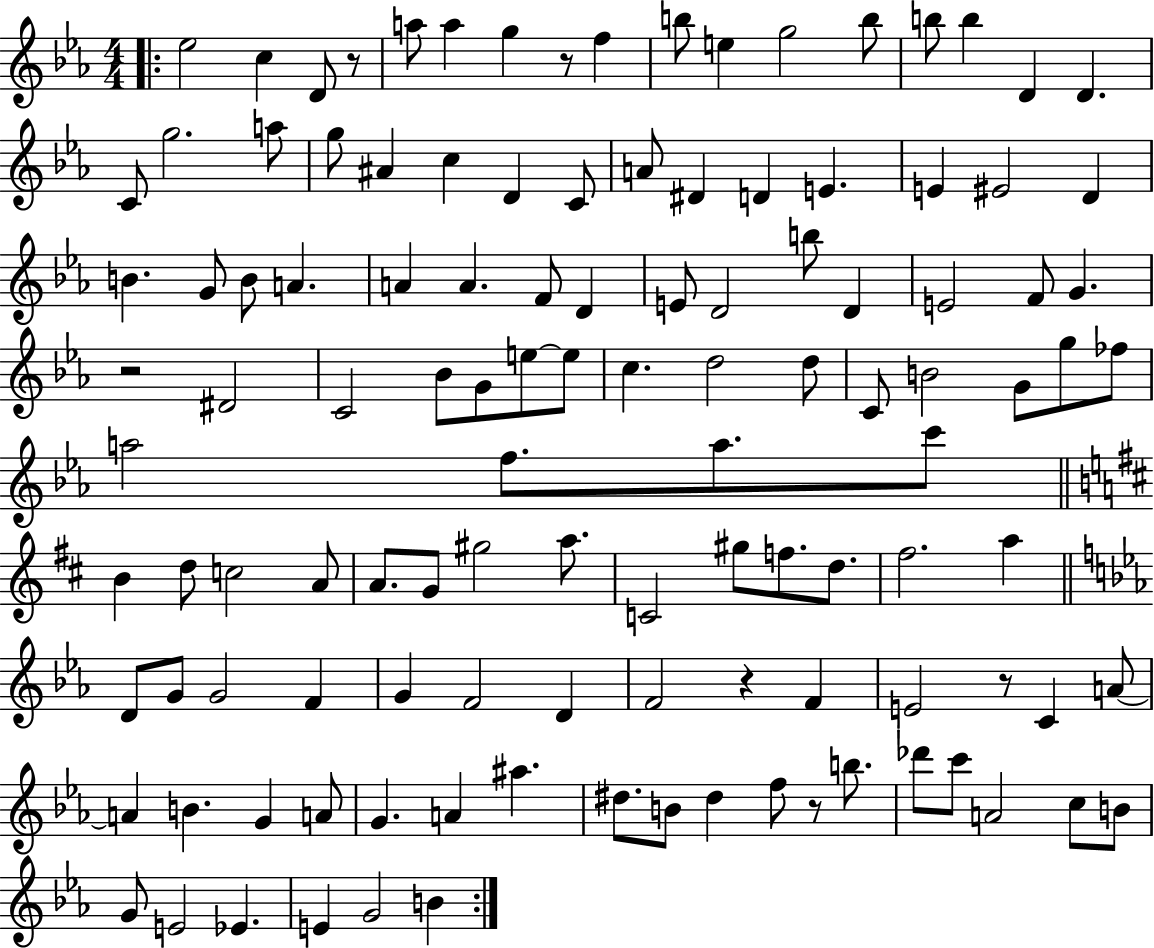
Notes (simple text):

Eb5/h C5/q D4/e R/e A5/e A5/q G5/q R/e F5/q B5/e E5/q G5/h B5/e B5/e B5/q D4/q D4/q. C4/e G5/h. A5/e G5/e A#4/q C5/q D4/q C4/e A4/e D#4/q D4/q E4/q. E4/q E#4/h D4/q B4/q. G4/e B4/e A4/q. A4/q A4/q. F4/e D4/q E4/e D4/h B5/e D4/q E4/h F4/e G4/q. R/h D#4/h C4/h Bb4/e G4/e E5/e E5/e C5/q. D5/h D5/e C4/e B4/h G4/e G5/e Fb5/e A5/h F5/e. A5/e. C6/e B4/q D5/e C5/h A4/e A4/e. G4/e G#5/h A5/e. C4/h G#5/e F5/e. D5/e. F#5/h. A5/q D4/e G4/e G4/h F4/q G4/q F4/h D4/q F4/h R/q F4/q E4/h R/e C4/q A4/e A4/q B4/q. G4/q A4/e G4/q. A4/q A#5/q. D#5/e. B4/e D#5/q F5/e R/e B5/e. Db6/e C6/e A4/h C5/e B4/e G4/e E4/h Eb4/q. E4/q G4/h B4/q